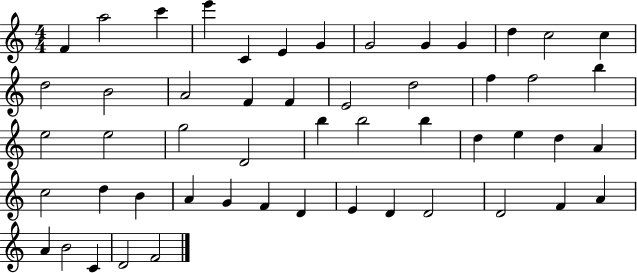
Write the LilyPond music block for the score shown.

{
  \clef treble
  \numericTimeSignature
  \time 4/4
  \key c \major
  f'4 a''2 c'''4 | e'''4 c'4 e'4 g'4 | g'2 g'4 g'4 | d''4 c''2 c''4 | \break d''2 b'2 | a'2 f'4 f'4 | e'2 d''2 | f''4 f''2 b''4 | \break e''2 e''2 | g''2 d'2 | b''4 b''2 b''4 | d''4 e''4 d''4 a'4 | \break c''2 d''4 b'4 | a'4 g'4 f'4 d'4 | e'4 d'4 d'2 | d'2 f'4 a'4 | \break a'4 b'2 c'4 | d'2 f'2 | \bar "|."
}